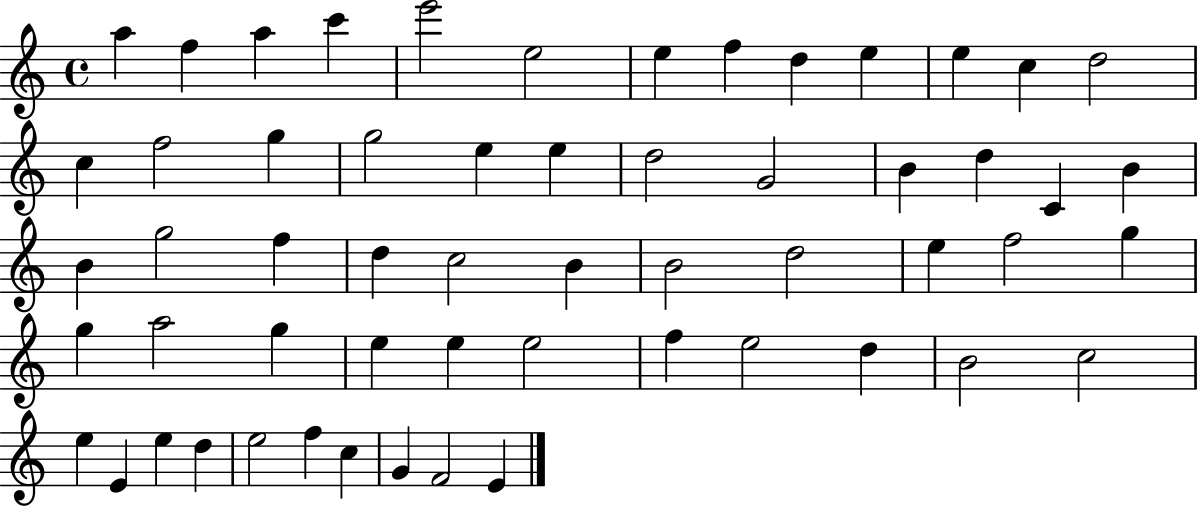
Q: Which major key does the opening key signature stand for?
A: C major